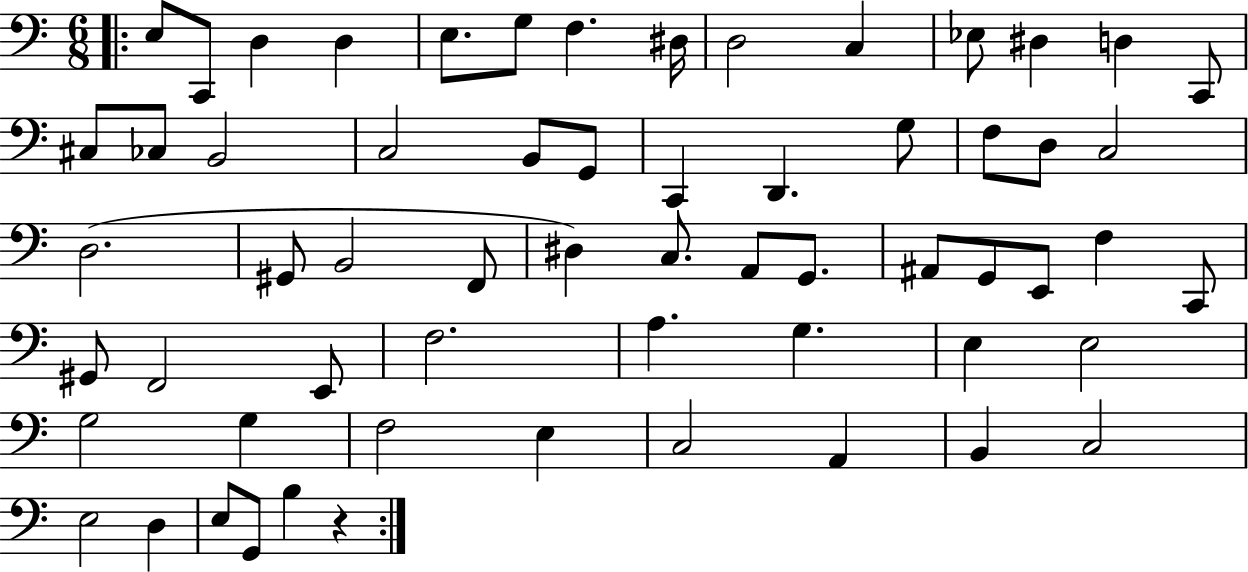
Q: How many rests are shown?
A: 1